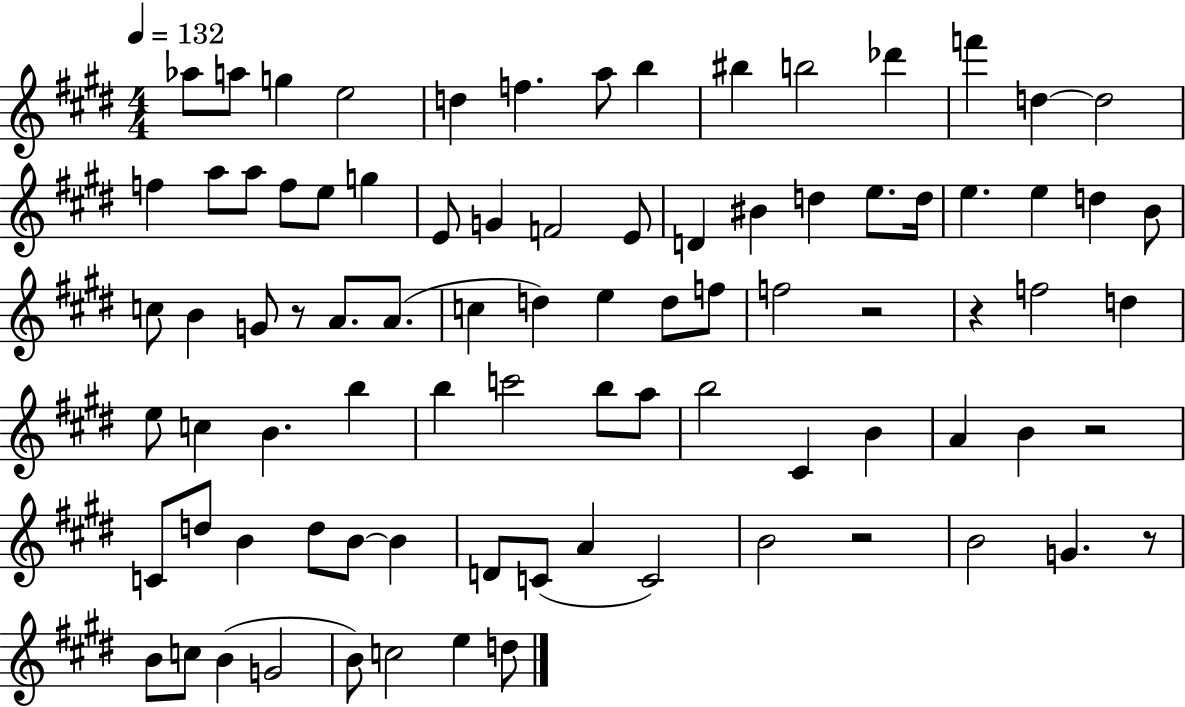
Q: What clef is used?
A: treble